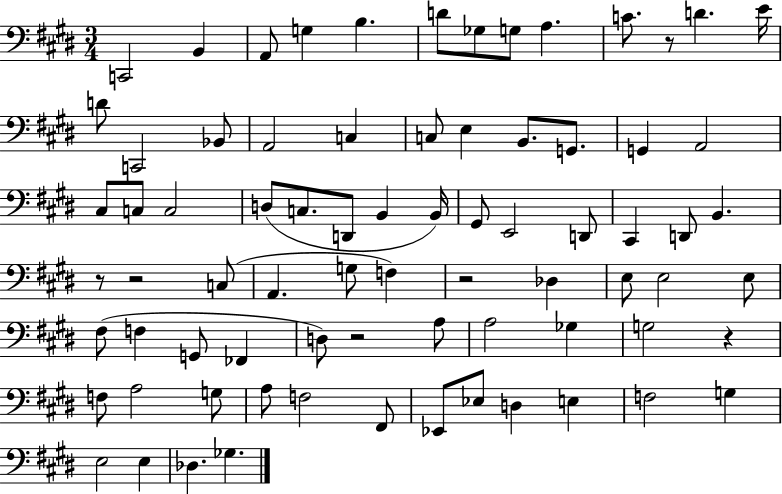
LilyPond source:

{
  \clef bass
  \numericTimeSignature
  \time 3/4
  \key e \major
  c,2 b,4 | a,8 g4 b4. | d'8 ges8 g8 a4. | c'8. r8 d'4. e'16 | \break d'8 c,2 bes,8 | a,2 c4 | c8 e4 b,8. g,8. | g,4 a,2 | \break cis8 c8 c2 | d8( c8. d,8 b,4 b,16) | gis,8 e,2 d,8 | cis,4 d,8 b,4. | \break r8 r2 c8( | a,4. g8 f4) | r2 des4 | e8 e2 e8 | \break fis8( f4 g,8 fes,4 | d8) r2 a8 | a2 ges4 | g2 r4 | \break f8 a2 g8 | a8 f2 fis,8 | ees,8 ees8 d4 e4 | f2 g4 | \break e2 e4 | des4. ges4. | \bar "|."
}